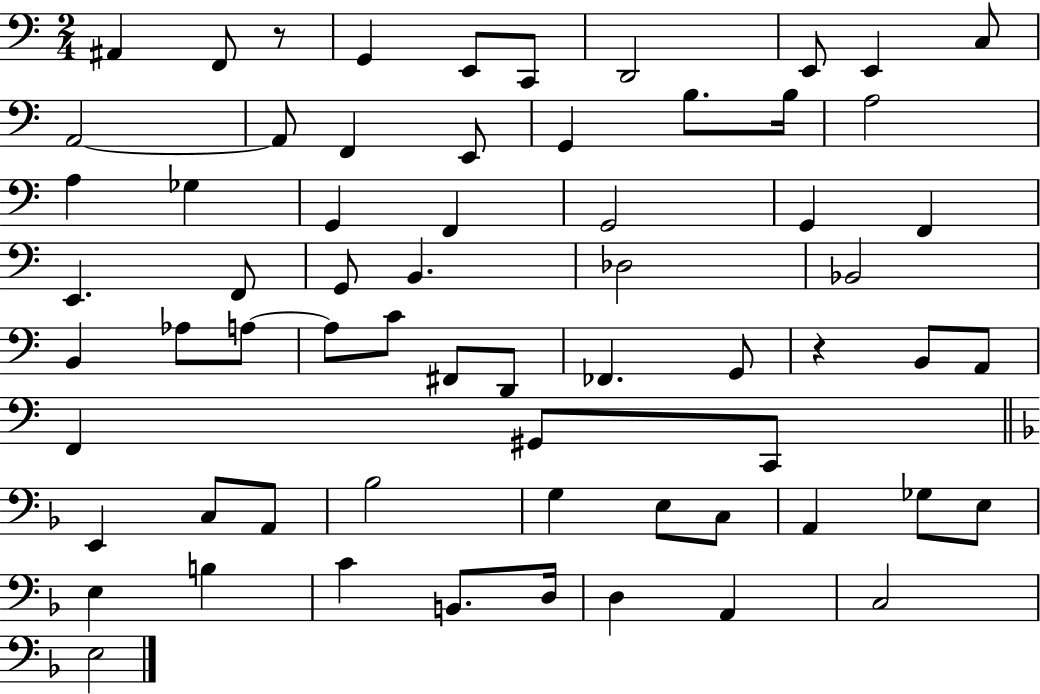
A#2/q F2/e R/e G2/q E2/e C2/e D2/h E2/e E2/q C3/e A2/h A2/e F2/q E2/e G2/q B3/e. B3/s A3/h A3/q Gb3/q G2/q F2/q G2/h G2/q F2/q E2/q. F2/e G2/e B2/q. Db3/h Bb2/h B2/q Ab3/e A3/e A3/e C4/e F#2/e D2/e Fb2/q. G2/e R/q B2/e A2/e F2/q G#2/e C2/e E2/q C3/e A2/e Bb3/h G3/q E3/e C3/e A2/q Gb3/e E3/e E3/q B3/q C4/q B2/e. D3/s D3/q A2/q C3/h E3/h